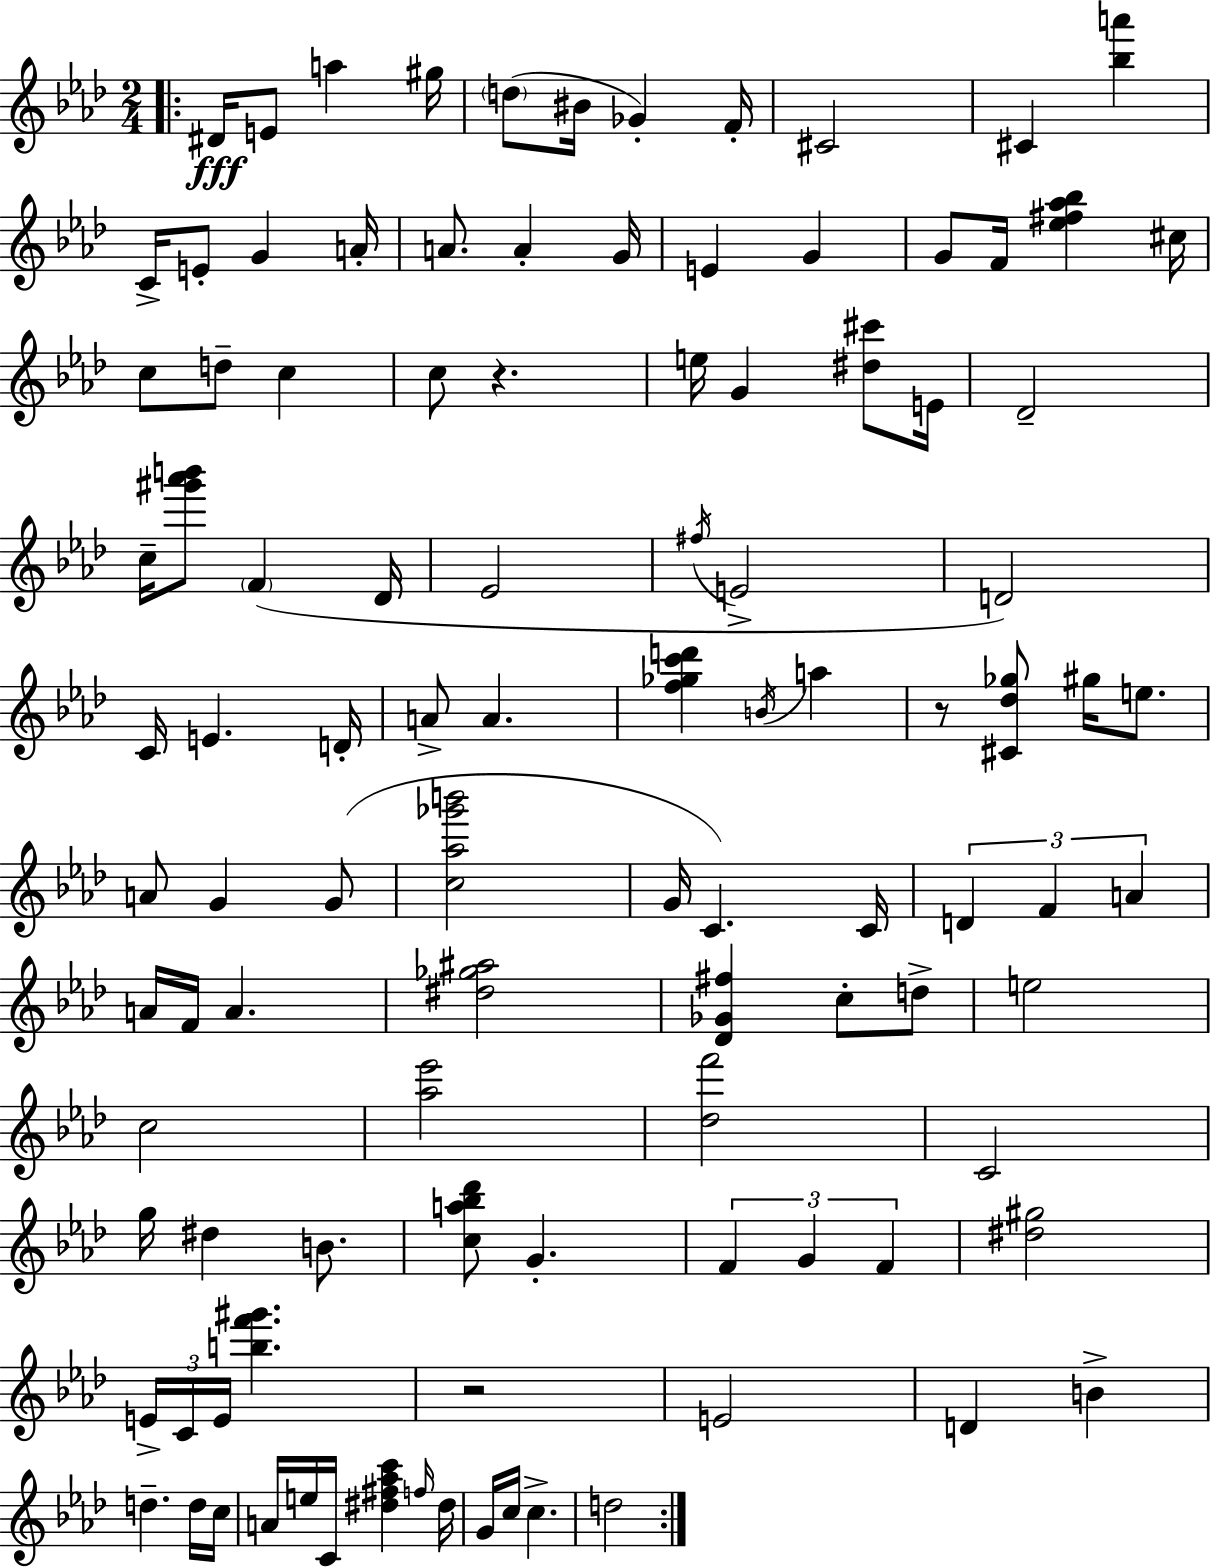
X:1
T:
M:2/4
L:1/8
K:Fm
|: !fff!^D/2 =E =a2 ^g/2 | (=d ^B/2 ._G2) .F/2 | ^C4 | ^C2 [b=a']2 |
!accent!C/2 .=E G2 .=A/2 | =A3/2 .=A2 G/2 | =E2 G2 | G F/2 [e^fab]2 ^c/2 |
c !tenuto!=d c2 | c z3 | =e/2 G2 [^d^c'] =E/2 | !tenuto!D4 |
!tenuto!c/2 [^g'a'=b'] (F2 D/2 | E4 | {/^f/2} !accent!=E4 | =D4) |
C/2 =E3 .=D/2 | !accent!=A =A3 | [f_gc'=d']2 {/=B/2} =a2 | z [^Cd_g] ^g/2 =e3/2 |
=A G2 (G | [ca_g'=b']4 | G/2 C3) C/2 | (3=D2 F2 =A2 |
=A/2 F/2 =A3 | [^d_g^a]4 | [D_G^f]2 .c !accent!=d | =e4 |
c4 | [ae']4 | [df']4 | C4 |
g/2 ^d2 =B3/2 | [c=abd'] .G3 | (3F2 G2 F2 | [^d^g]4 |
(3!accent!=E/2 C/2 =E/2 [=bf'^g']3 | z4 | =E4 | =D2 !accent!=B2 |
!tenuto!=d3 =d/2 c/2 | =A/2 =e/2 C/2 [^d^f_ac']2 {=f/2} ^d/2 | G/2 c/2 !accent!c3 | =d4 :|